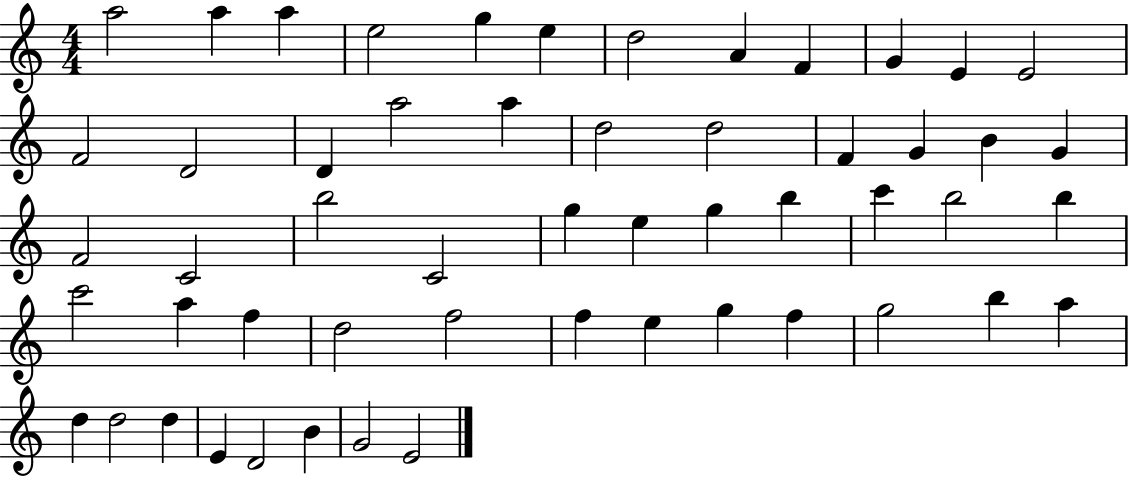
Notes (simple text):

A5/h A5/q A5/q E5/h G5/q E5/q D5/h A4/q F4/q G4/q E4/q E4/h F4/h D4/h D4/q A5/h A5/q D5/h D5/h F4/q G4/q B4/q G4/q F4/h C4/h B5/h C4/h G5/q E5/q G5/q B5/q C6/q B5/h B5/q C6/h A5/q F5/q D5/h F5/h F5/q E5/q G5/q F5/q G5/h B5/q A5/q D5/q D5/h D5/q E4/q D4/h B4/q G4/h E4/h